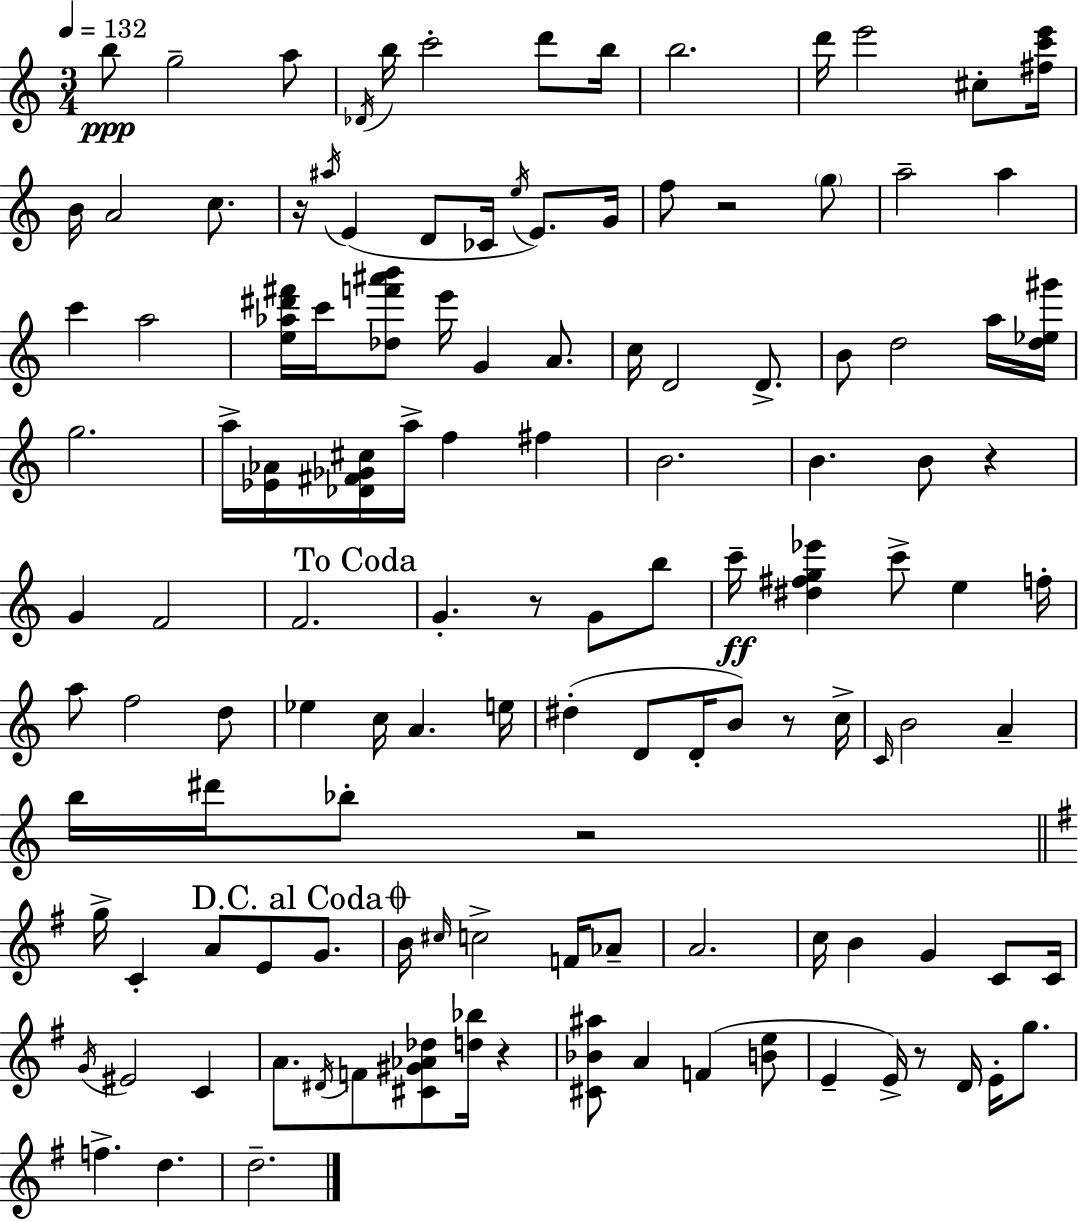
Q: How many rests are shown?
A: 8